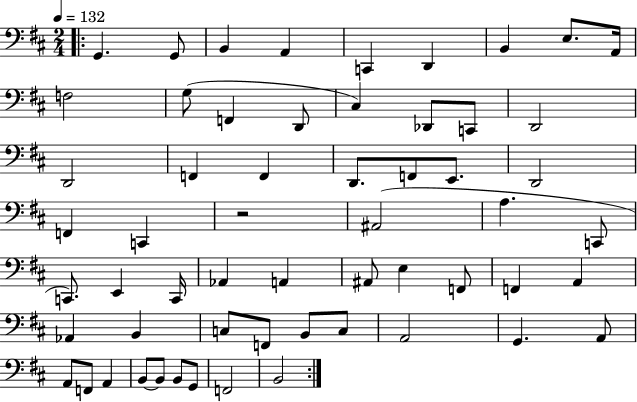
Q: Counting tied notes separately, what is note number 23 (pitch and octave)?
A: E2